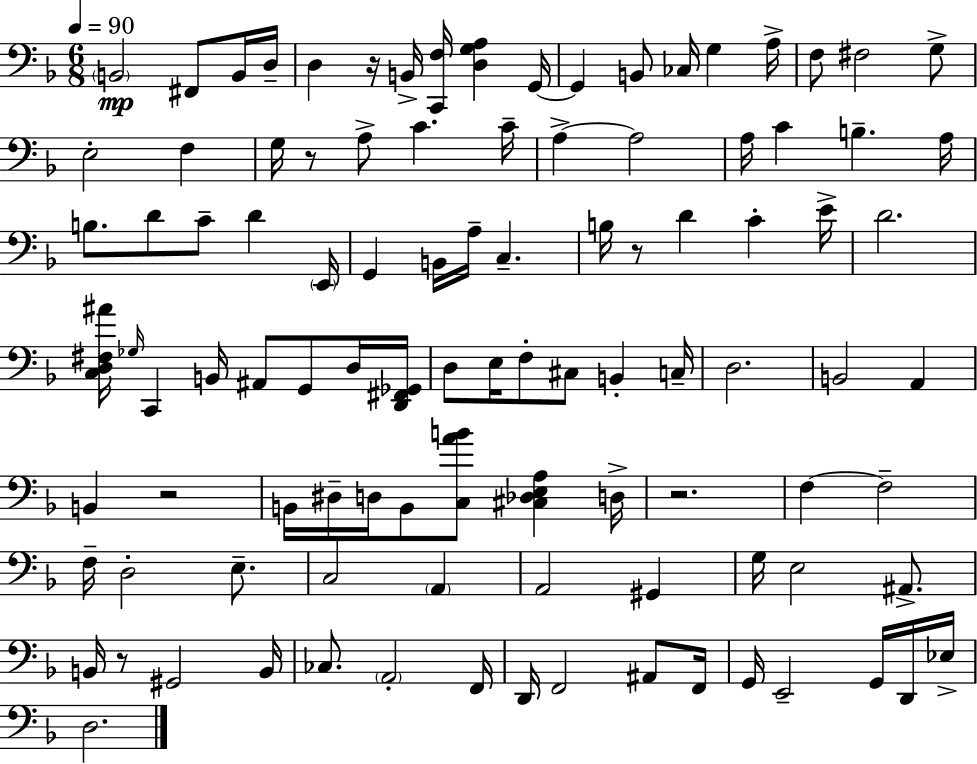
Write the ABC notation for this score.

X:1
T:
M:6/8
L:1/8
Q:1/4=90
K:F clef=bass
!mp!=B,,4 ^F,, =B,,/2 !tenuto!D,/2 | D,2 z/2 !accent!=B,,/2 [C,,F,]/2 [D,G,A,]2 G,,/2- | G,,2 =B,, _C,/2 G,2 !accent!A,/2 | F, ^F,4 !accent!G, |
.E,4 F,2 | G,/2 z !accent!A, C3 !tenuto!C/2 | !accent!A,2- A,4 | A,/2 C2 !tenuto!=B,3 A,/2 |
=B,3/2 D !tenuto!C D2 E,,/2 | G,,2 =B,,/2 !tenuto!A,/2 !tenuto!C,3 | =B,/2 z D2 .C2 !accent!E/2 | D6 |
[C,D,^F,^A]/2 {_G,/2} C,,2 =B,,/2 ^A,, =G,, D,/2 [D,,^F,,_G,,]/2 | D, E,/2 .F, ^C, .=B,,2 !tenuto!=C,/2 | D,6 | =B,,4 A,,2 |
=B,,2 z4 | =B,,/2 !tenuto!^D,/2 =D,/2 =B,, [C,A=B] [^C,_D,E,A,]2 !accent!=D,/2 | z6 | F,2- !tenuto!F,4 |
!tenuto!F,/2 .D,4 !tenuto!E,3/2 | C,4 A,,2 | A,,4 ^G,,2 | G,/2 E,4 !accent!^A,,3/2 |
=B,,/2 z ^G,,4 =B,,/2 | _C,3/2 .A,,4 F,,/2 | D,,/2 F,,4 ^A,, F,,/2 | G,,/2 !tenuto!E,,4 G,,/2 D,,/2 !accent!_E,/2 |
D,6 |]